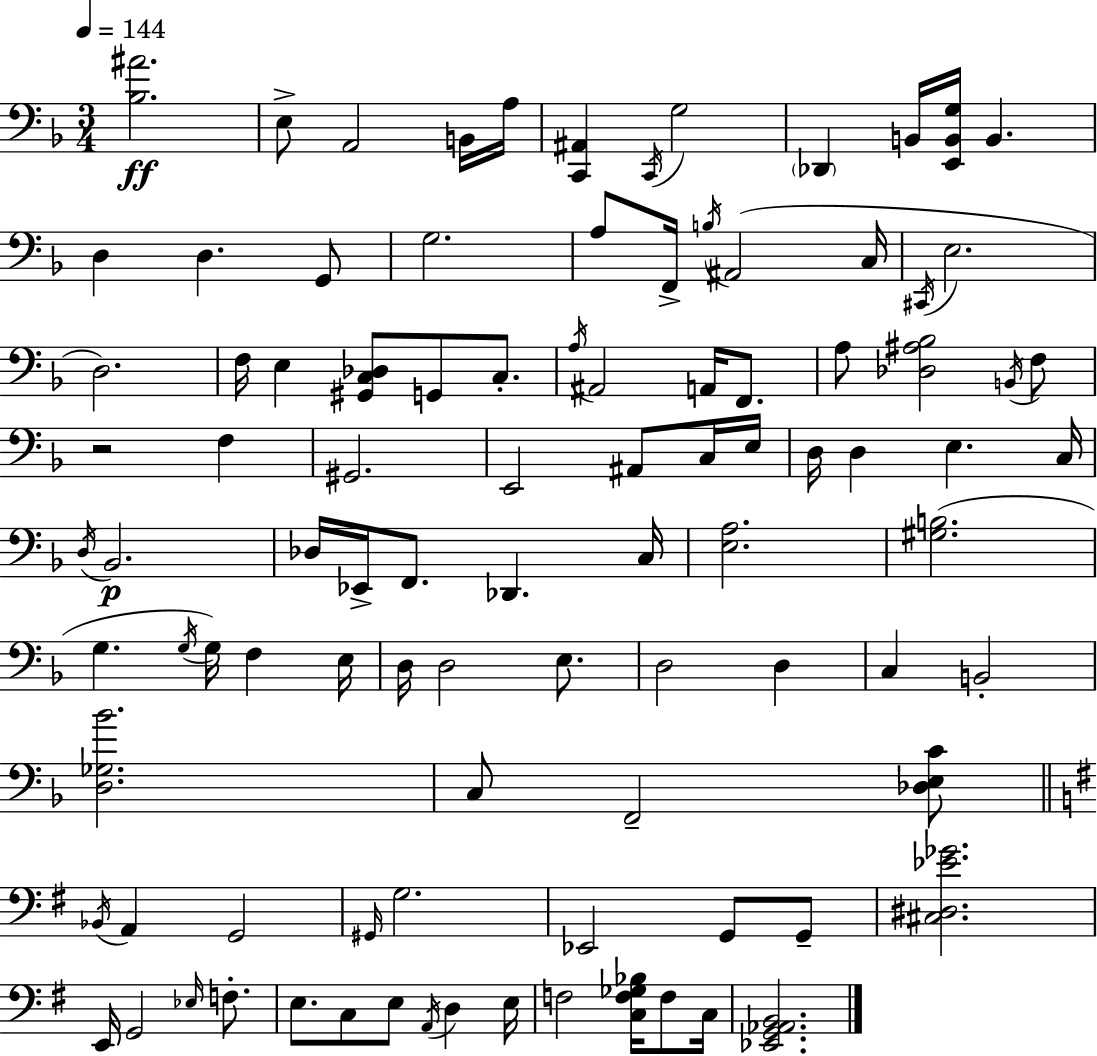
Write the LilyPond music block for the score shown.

{
  \clef bass
  \numericTimeSignature
  \time 3/4
  \key d \minor
  \tempo 4 = 144
  <bes ais'>2.\ff | e8-> a,2 b,16 a16 | <c, ais,>4 \acciaccatura { c,16 } g2 | \parenthesize des,4 b,16 <e, b, g>16 b,4. | \break d4 d4. g,8 | g2. | a8 f,16-> \acciaccatura { b16 } ais,2( c16 | \acciaccatura { cis,16 } e2. | \break d2.) | f16 e4 <gis, c des>8 g,8 c8.-. | \acciaccatura { a16 } ais,2 a,16 f,8. | a8 <des ais bes>2 \acciaccatura { b,16 } f8 | \break r2 f4 | gis,2. | e,2 ais,8 c16 e16 | d16 d4 e4. c16 | \break \acciaccatura { d16 }\p bes,2. | des16 ees,16-> f,8. des,4. c16 | <e a>2. | <gis b>2.( | \break g4. \acciaccatura { g16 } g16) f4 e16 | d16 d2 e8. | d2 d4 | c4 b,2-. | \break <d ges bes'>2. | c8 f,2-- <des e c'>8 | \bar "||" \break \key g \major \acciaccatura { bes,16 } a,4 g,2 | \grace { gis,16 } g2. | ees,2 g,8 g,8-- | <cis dis ees' ges'>2. | \break e,16 g,2 \grace { ees16 } f8.-. | e8. c8 e8 \acciaccatura { a,16 } d4 e16 | f2 <c f ges bes>16 f8 c16 | <ees, g, aes, b,>2. | \break \bar "|."
}